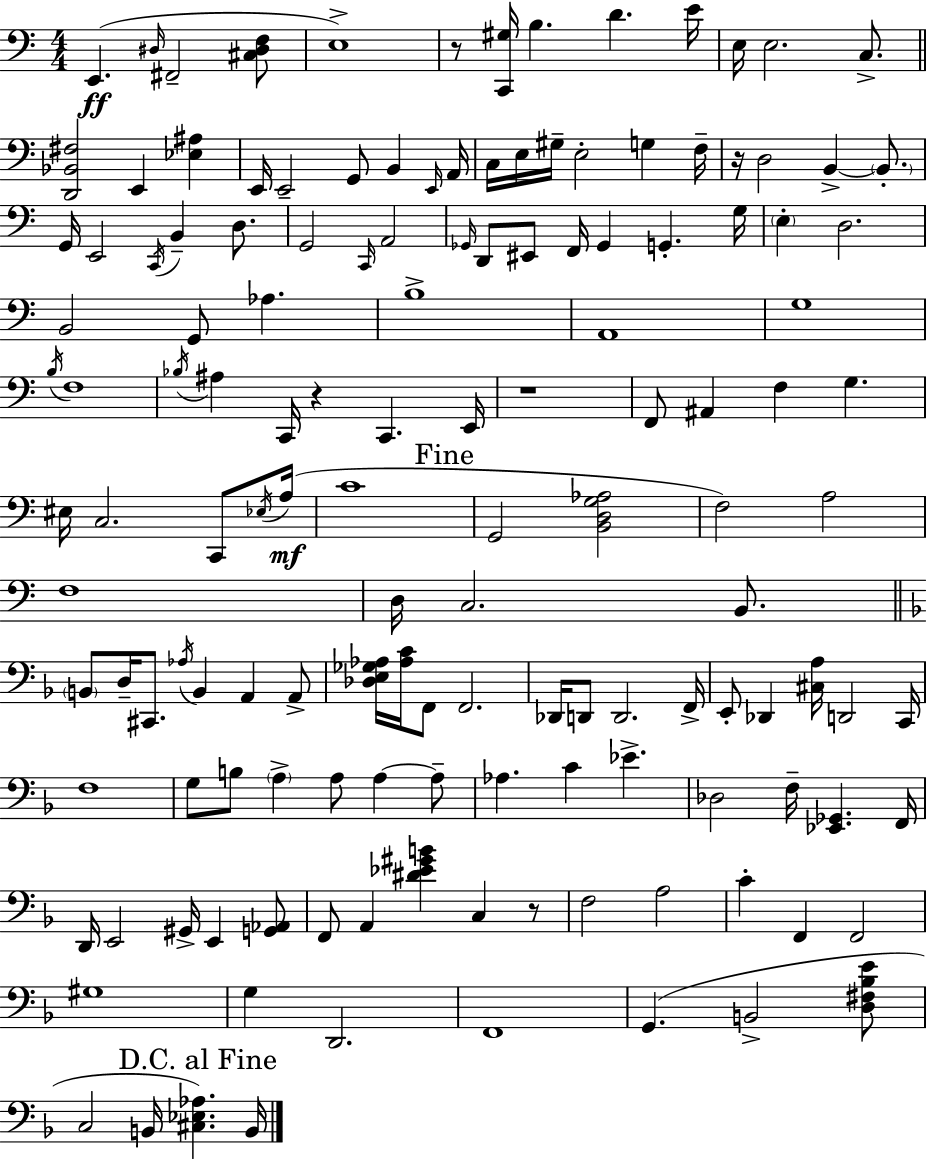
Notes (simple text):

E2/q. {D#3/s} F#2/h [C#3,D#3,F3]/e E3/w R/e [C2,G#3]/s B3/q. D4/q. E4/s E3/s E3/h. C3/e. [D2,Bb2,F#3]/h E2/q [Eb3,A#3]/q E2/s E2/h G2/e B2/q {E2/s} A2/s C3/s E3/s G#3/s E3/h G3/q F3/s R/s D3/h B2/q B2/e. G2/s E2/h {C2/s} B2/q D3/e. G2/h {C2/s} A2/h {Gb2/s} D2/e E#2/e F2/s Gb2/q G2/q. G3/s E3/q D3/h. B2/h G2/e Ab3/q. B3/w A2/w G3/w {B3/s} F3/w {Bb3/s} A#3/q C2/s R/q C2/q. E2/s R/w F2/e A#2/q F3/q G3/q. E#3/s C3/h. C2/e {Eb3/s} A3/s C4/w G2/h [B2,D3,G3,Ab3]/h F3/h A3/h F3/w D3/s C3/h. B2/e. B2/e D3/s C#2/e. {Ab3/s} B2/q A2/q A2/e [Db3,E3,Gb3,Ab3]/s [Ab3,C4]/s F2/e F2/h. Db2/s D2/e D2/h. F2/s E2/e Db2/q [C#3,A3]/s D2/h C2/s F3/w G3/e B3/e A3/q A3/e A3/q A3/e Ab3/q. C4/q Eb4/q. Db3/h F3/s [Eb2,Gb2]/q. F2/s D2/s E2/h G#2/s E2/q [G2,Ab2]/e F2/e A2/q [D#4,Eb4,G#4,B4]/q C3/q R/e F3/h A3/h C4/q F2/q F2/h G#3/w G3/q D2/h. F2/w G2/q. B2/h [D3,F#3,Bb3,E4]/e C3/h B2/s [C#3,Eb3,Ab3]/q. B2/s